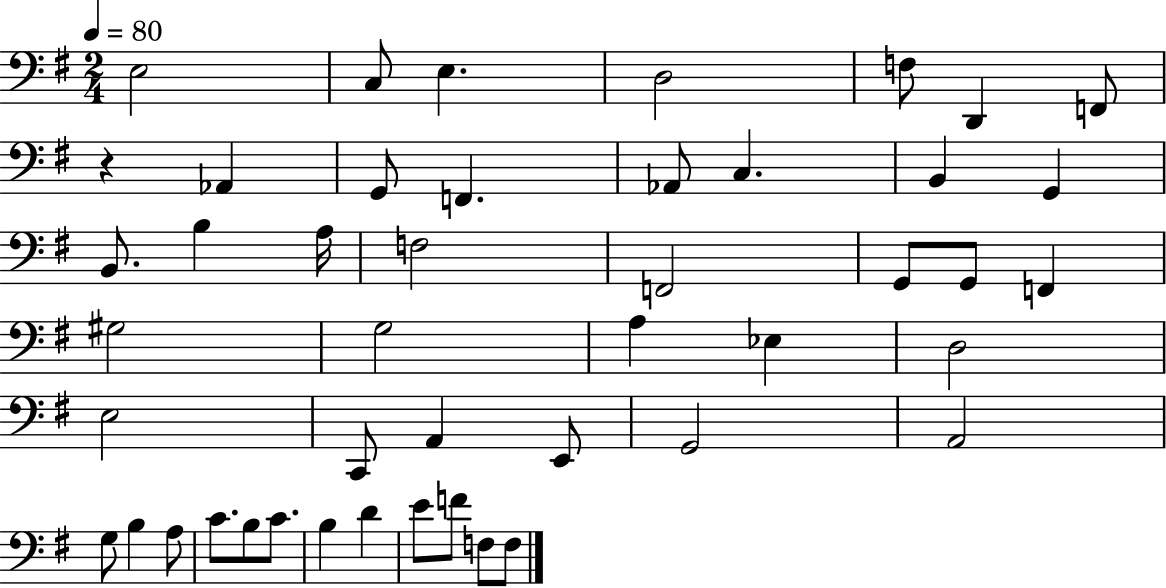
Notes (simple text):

E3/h C3/e E3/q. D3/h F3/e D2/q F2/e R/q Ab2/q G2/e F2/q. Ab2/e C3/q. B2/q G2/q B2/e. B3/q A3/s F3/h F2/h G2/e G2/e F2/q G#3/h G3/h A3/q Eb3/q D3/h E3/h C2/e A2/q E2/e G2/h A2/h G3/e B3/q A3/e C4/e. B3/e C4/e. B3/q D4/q E4/e F4/e F3/e F3/e